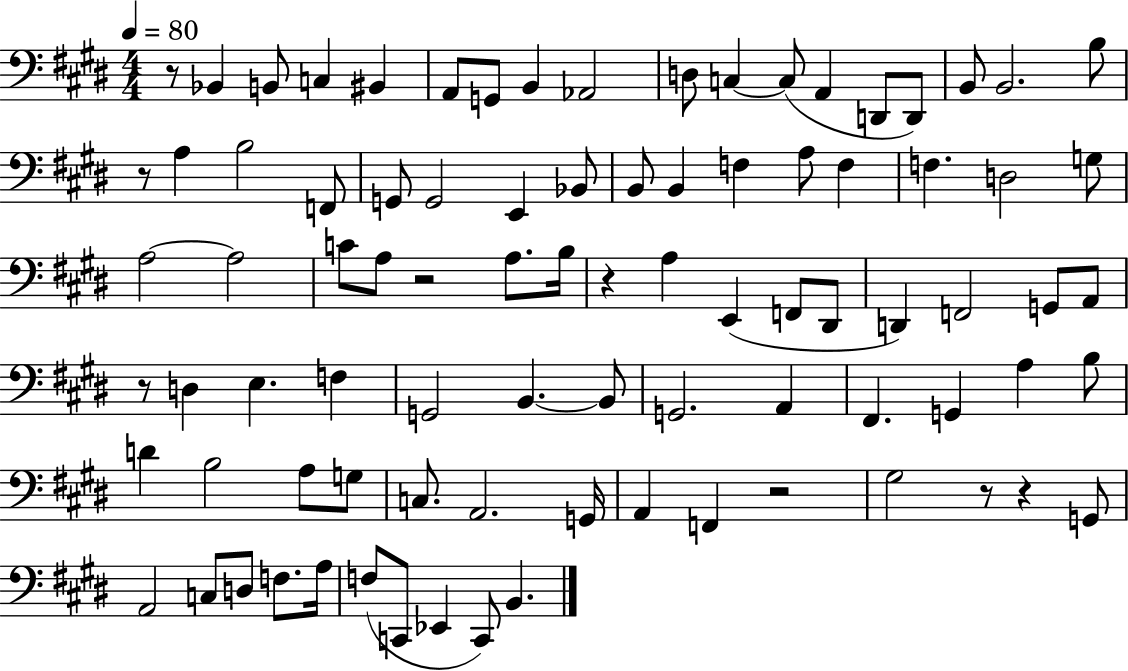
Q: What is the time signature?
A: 4/4